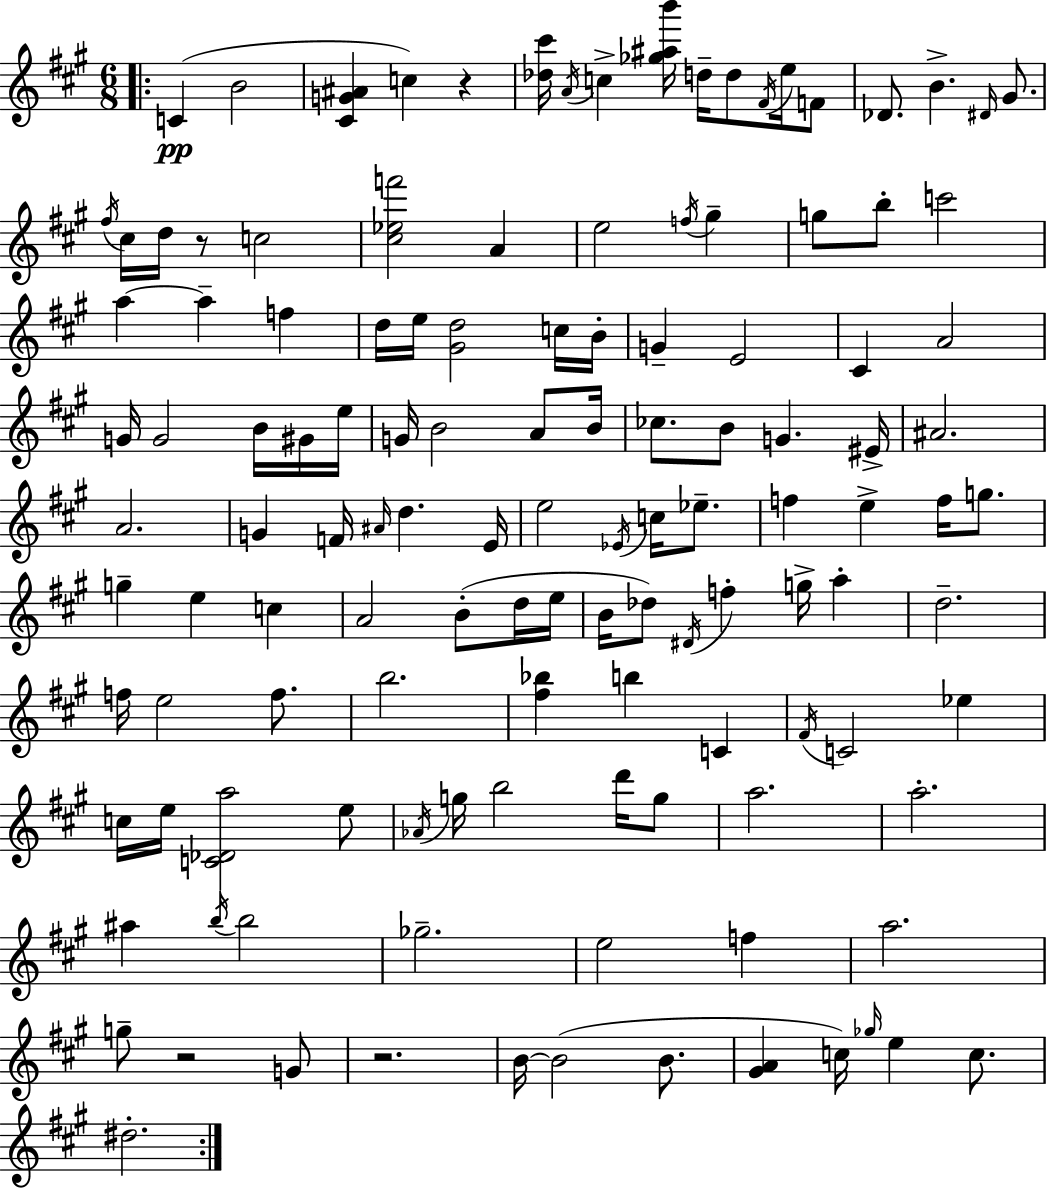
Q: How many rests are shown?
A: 4